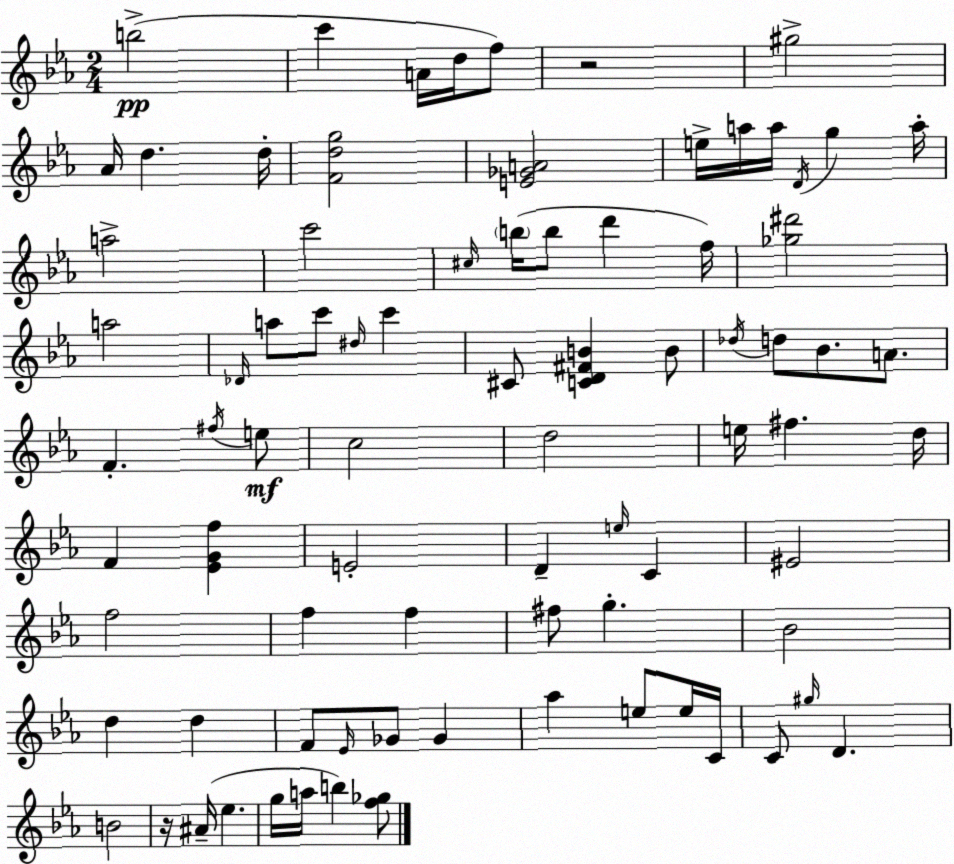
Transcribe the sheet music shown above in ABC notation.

X:1
T:
M:2/4
L:1/8
K:Cm
(!pp!!accent!=b4 | c'2 =A/2 d/2 f) | z4 | !accent!^g4 |
A/2 d3 .d/2 | [Fdg]4 | [=E_G=A]4 | !accent!=e/2 =a/2 =a/2 {/D/2} g2 .=a/2 |
!accent!=a4 | c'4 | {^c/2} (=b/2 =b d'2 f/2) | [_g^d']4 |
=a4 | {_D/2} =a c' {^d/2} c'2 | ^C [=CD^F=B]2 =B | {/_d/2} =d B3/2 =A3/2 |
.F3 {/^f/2} !mf!=e | c4 | d4 | =e/2 ^f3 d/2 |
F2 [EGf]2 | .=E4 | !tenuto!D2 {=e/2} C2 | ^E4 |
f4 | f2 f2 | ^f .g3 | B4 |
d2 d2 | F {E/2} _G _G2 | a2 =e =e/2 C/2 | C {^g/2} D3 |
=B4 | z/2 (!tenuto!^A/2 e3 | g/2 =a/2 =b2) [f_g] |]